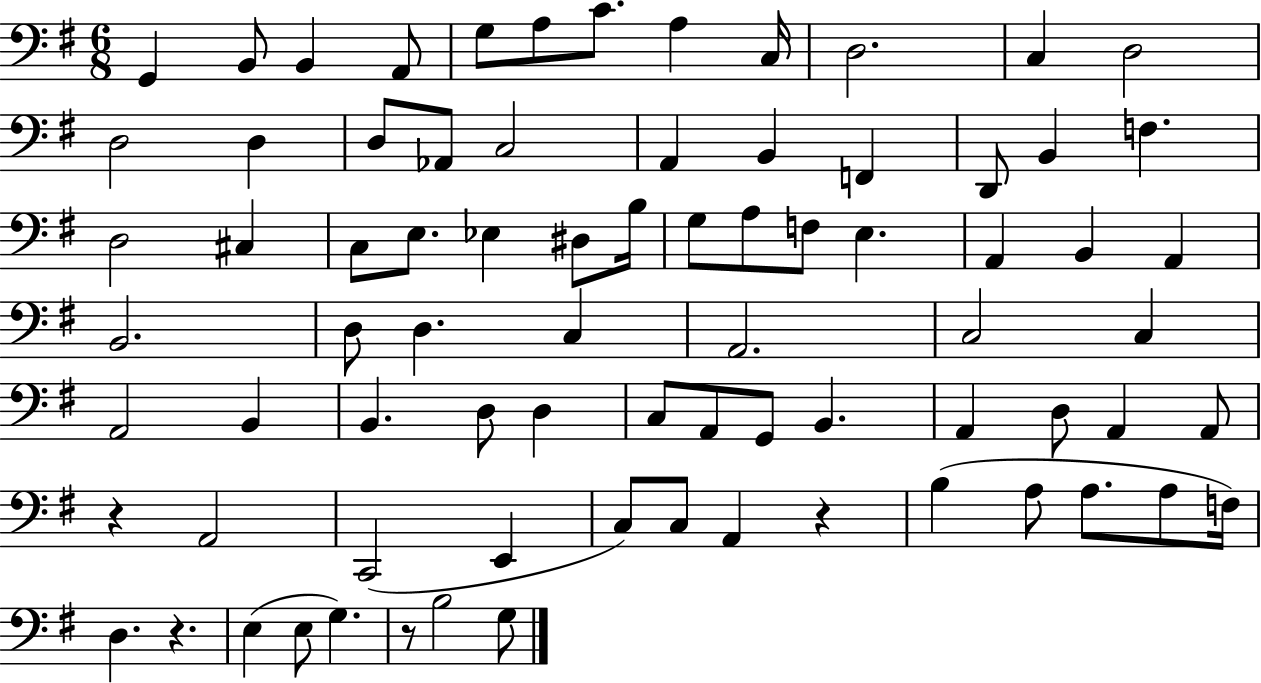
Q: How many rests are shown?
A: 4